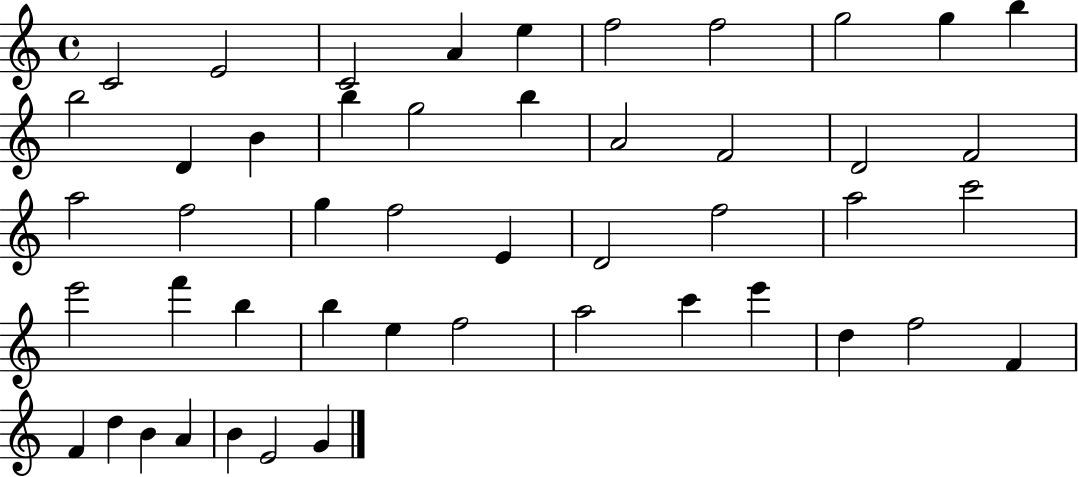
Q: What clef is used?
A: treble